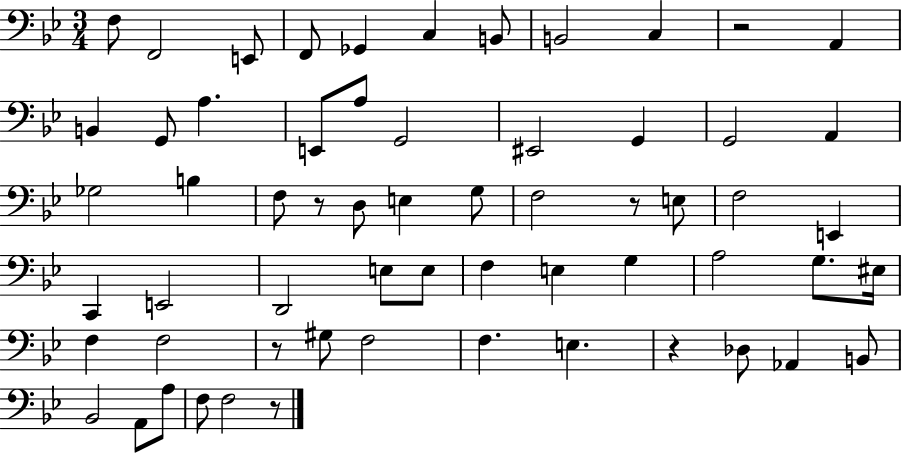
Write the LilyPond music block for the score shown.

{
  \clef bass
  \numericTimeSignature
  \time 3/4
  \key bes \major
  f8 f,2 e,8 | f,8 ges,4 c4 b,8 | b,2 c4 | r2 a,4 | \break b,4 g,8 a4. | e,8 a8 g,2 | eis,2 g,4 | g,2 a,4 | \break ges2 b4 | f8 r8 d8 e4 g8 | f2 r8 e8 | f2 e,4 | \break c,4 e,2 | d,2 e8 e8 | f4 e4 g4 | a2 g8. eis16 | \break f4 f2 | r8 gis8 f2 | f4. e4. | r4 des8 aes,4 b,8 | \break bes,2 a,8 a8 | f8 f2 r8 | \bar "|."
}